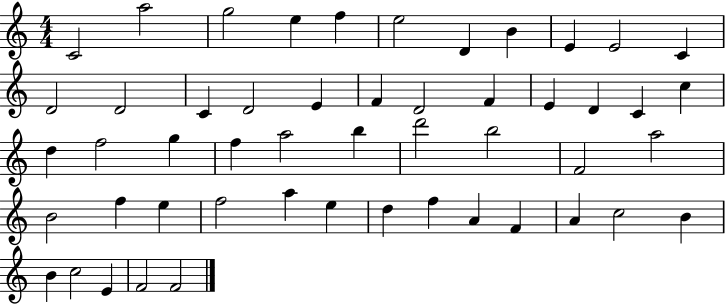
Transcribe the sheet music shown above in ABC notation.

X:1
T:
M:4/4
L:1/8
K:C
C4 a4 | g4 e2 f2 | e4 D2 B2 | E2 E4 C2 |
D4 D4 | C2 D4 E2 | F2 D4 F2 | E2 D2 C2 c2 |
d2 f4 g2 | f2 a4 b2 | d'4 b4 | F4 a4 |
B4 f2 e2 | f4 a2 e2 | d2 f2 A2 F2 | A2 c4 B2 |
B2 c4 E2 | F4 F4 |]